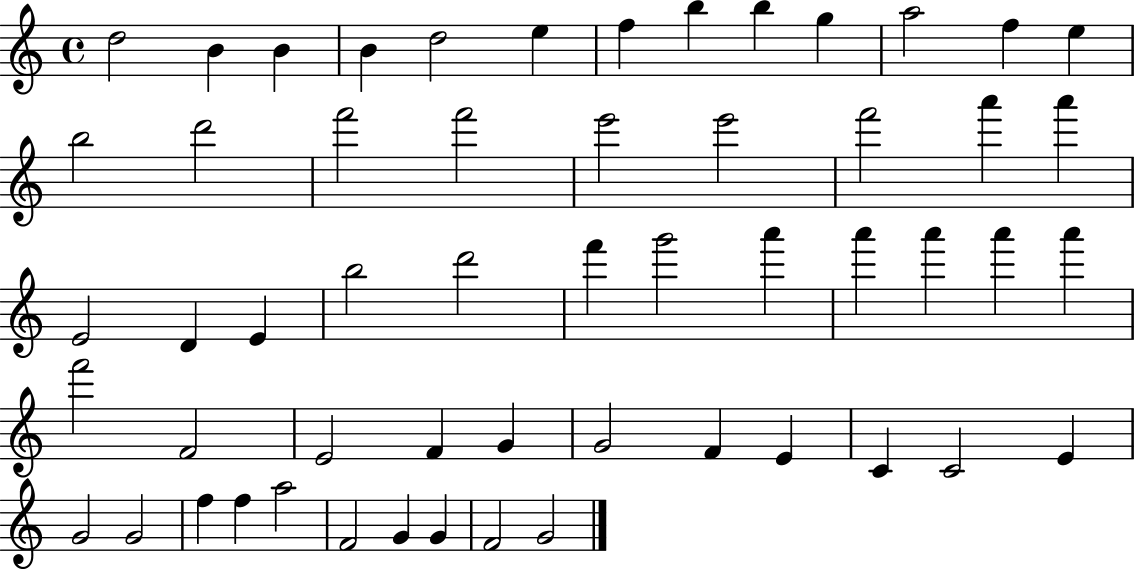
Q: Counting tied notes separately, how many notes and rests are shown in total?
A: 55